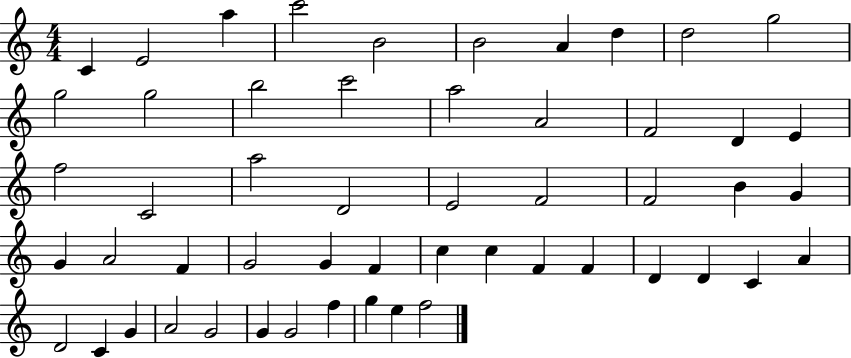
{
  \clef treble
  \numericTimeSignature
  \time 4/4
  \key c \major
  c'4 e'2 a''4 | c'''2 b'2 | b'2 a'4 d''4 | d''2 g''2 | \break g''2 g''2 | b''2 c'''2 | a''2 a'2 | f'2 d'4 e'4 | \break f''2 c'2 | a''2 d'2 | e'2 f'2 | f'2 b'4 g'4 | \break g'4 a'2 f'4 | g'2 g'4 f'4 | c''4 c''4 f'4 f'4 | d'4 d'4 c'4 a'4 | \break d'2 c'4 g'4 | a'2 g'2 | g'4 g'2 f''4 | g''4 e''4 f''2 | \break \bar "|."
}